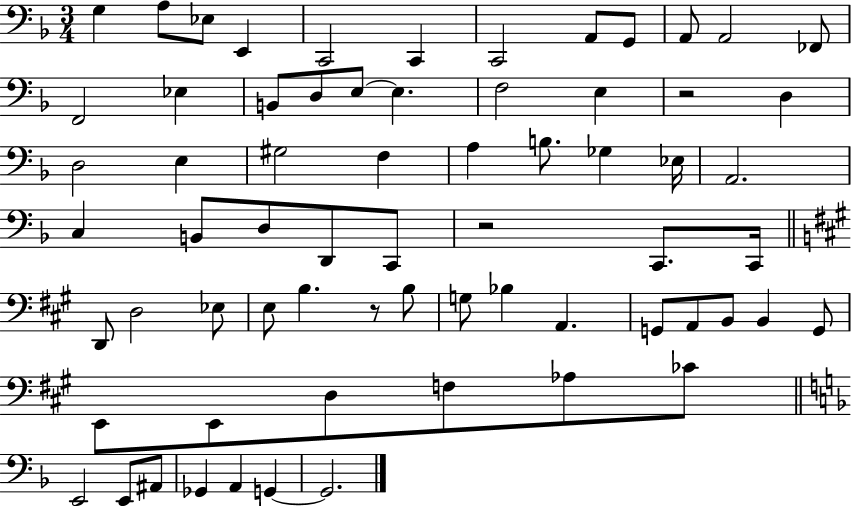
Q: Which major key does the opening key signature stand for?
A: F major